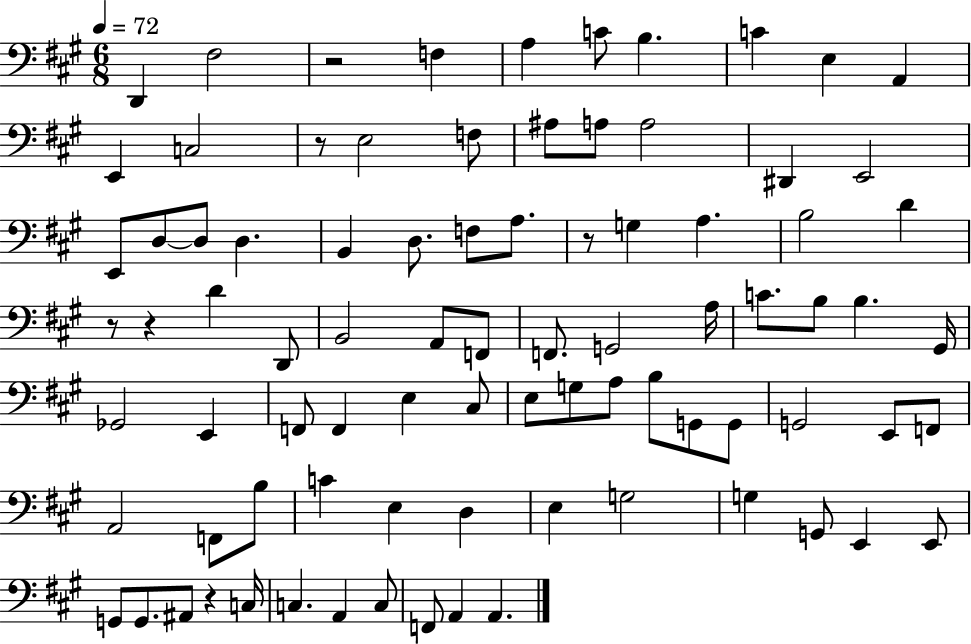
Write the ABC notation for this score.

X:1
T:
M:6/8
L:1/8
Q:1/4=72
K:A clef=bass
D,,2 F,4 | z4 =F,2 | A,2 =C B,3 | =C2 E,2 A,,2 |
E,,2 =C,4 | z E,4 =F, | ^A, =A, =A,4 | ^D,,2 E,,4 |
E,, D,- D, D,3 | B,,2 D,3/2 =F, A,3/2 | z =G,2 A,3 | B,4 D2 |
z z2 D2 D,, | B,,4 A,, =F,, | =F,,3/2 =G,,4 A,/2 | =C3/2 B, B,3 G,,/2 |
_G,,4 E,,2 | =F,, =F,,2 E,2 C, | E, =G, A, B, =G,, =G,, | =G,,4 E,, =F,, |
A,,4 =F,, B, | =C2 E,2 D,2 | E,2 =G,4 | =G,2 =G,, E,,2 E,, |
=G,, =G,,3/2 ^A,, z2 =C,/2 | =C,3 A,,2 =C, | =F,, A,,2 A,,3 |]